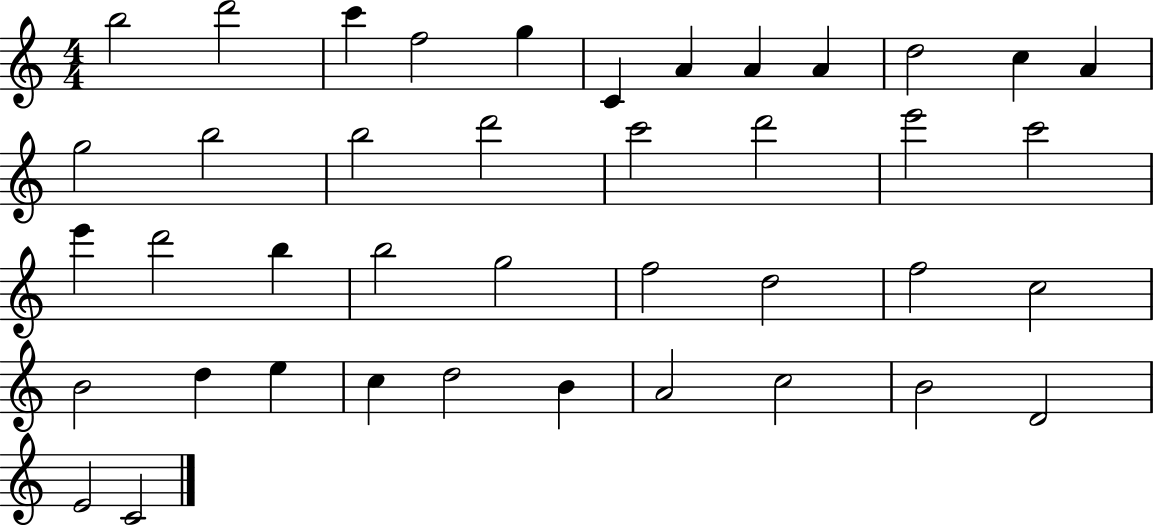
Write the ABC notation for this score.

X:1
T:
M:4/4
L:1/8
K:C
b4 d'4 | c'2 f4 g2 | C2 A2 A2 A2 | d4 c2 A2 |
g4 b4 | b4 d'4 | c'4 d'4 | e'4 c'4 |
e'2 d'4 b2 | b4 g4 | f4 d4 | f4 c4 |
B4 d2 e2 | c2 d4 B2 | A4 c4 | B4 D4 |
E4 C4 |]